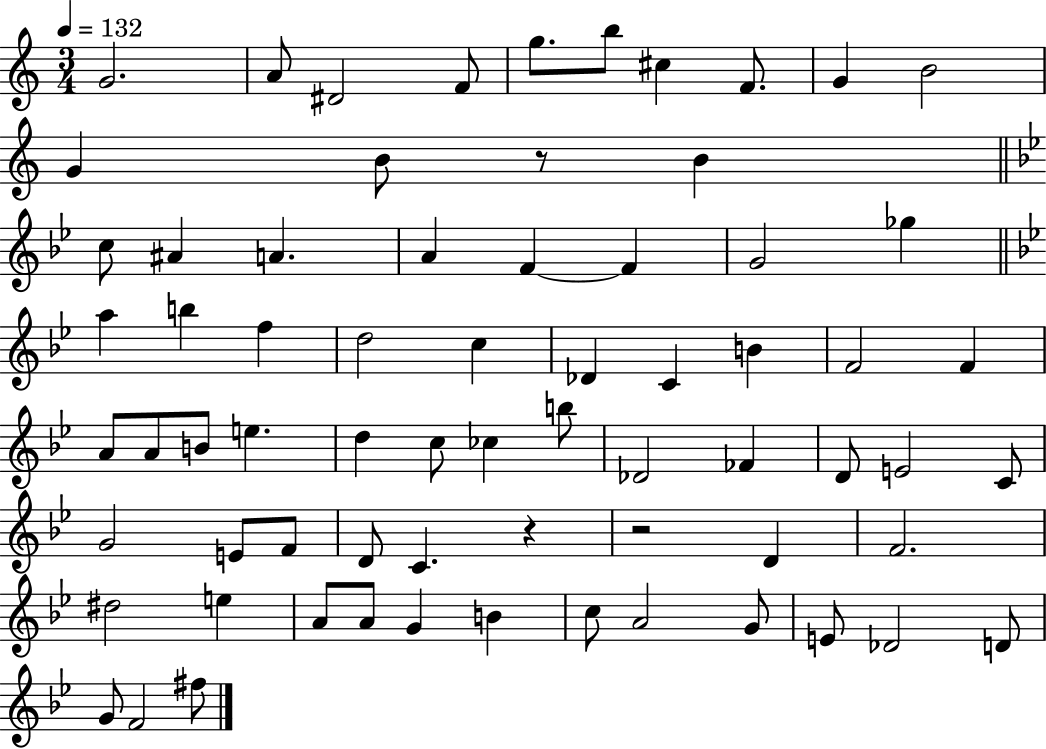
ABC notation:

X:1
T:
M:3/4
L:1/8
Q:1/4=132
K:C
G6 | A ^D4 F | g3/2 b ^c2 F3/2 | G2 B4 |
G2 B z B2 ||
K:Bb
c ^A2 =A3 | A2 F2- F2 | G4 _g2 ||
K:Bb
a2 =b2 f2 | d4 c2 | _D2 C2 =B2 | F4 F2 |
A A =B =e3 | d2 c _c2 =b | _D4 _F2 | D =E4 C |
G4 =E F | D C3 z2 | z4 D2 | F6 |
^d4 =e2 | A A G2 =B2 | c A4 G | =E _D4 =D |
G F4 ^f |]